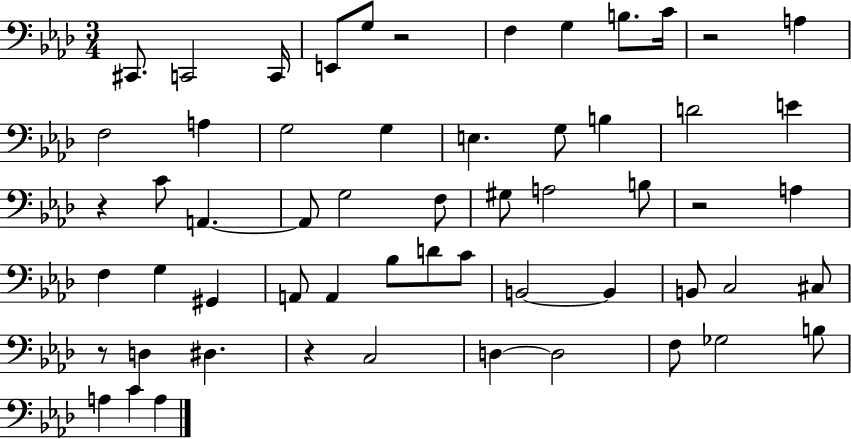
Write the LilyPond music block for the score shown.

{
  \clef bass
  \numericTimeSignature
  \time 3/4
  \key aes \major
  cis,8. c,2 c,16 | e,8 g8 r2 | f4 g4 b8. c'16 | r2 a4 | \break f2 a4 | g2 g4 | e4. g8 b4 | d'2 e'4 | \break r4 c'8 a,4.~ | a,8 g2 f8 | gis8 a2 b8 | r2 a4 | \break f4 g4 gis,4 | a,8 a,4 bes8 d'8 c'8 | b,2~ b,4 | b,8 c2 cis8 | \break r8 d4 dis4. | r4 c2 | d4~ d2 | f8 ges2 b8 | \break a4 c'4 a4 | \bar "|."
}